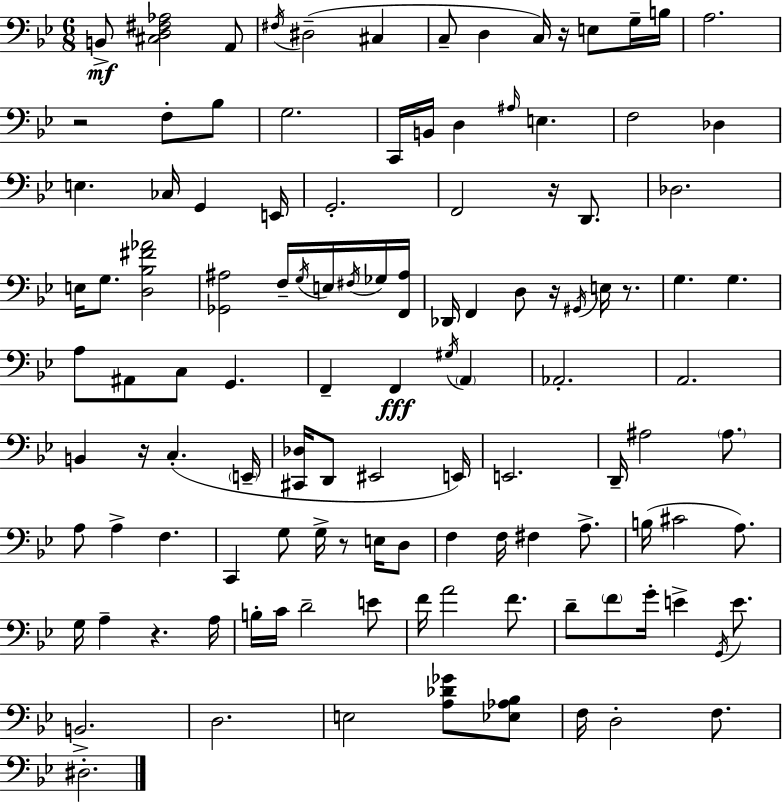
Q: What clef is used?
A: bass